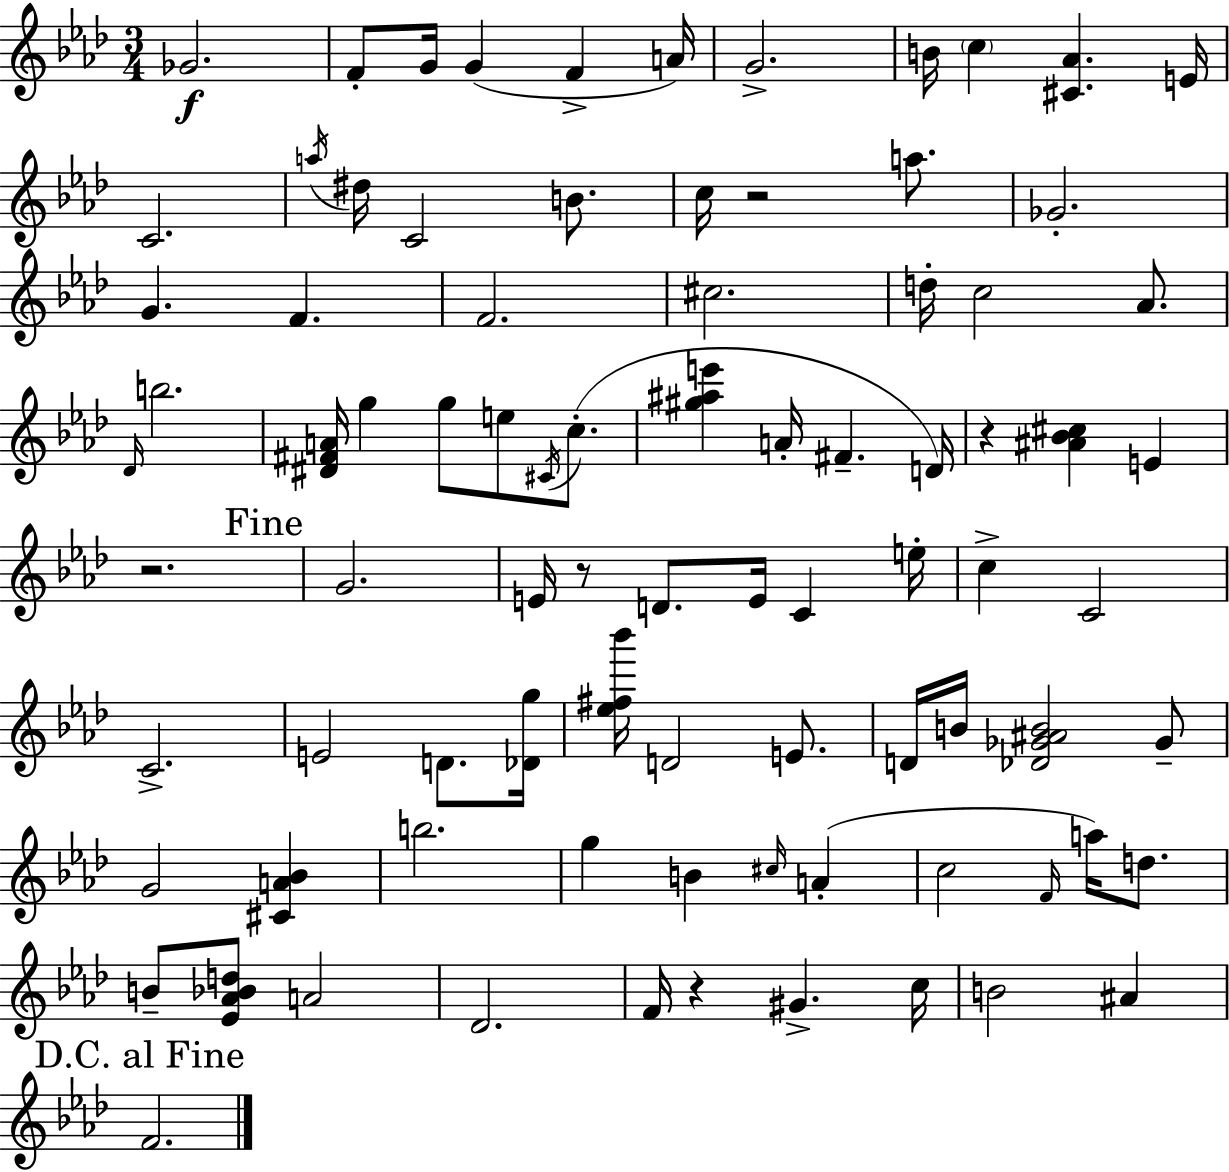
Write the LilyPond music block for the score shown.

{
  \clef treble
  \numericTimeSignature
  \time 3/4
  \key aes \major
  ges'2.\f | f'8-. g'16 g'4( f'4-> a'16) | g'2.-> | b'16 \parenthesize c''4 <cis' aes'>4. e'16 | \break c'2. | \acciaccatura { a''16 } dis''16 c'2 b'8. | c''16 r2 a''8. | ges'2.-. | \break g'4. f'4. | f'2. | cis''2. | d''16-. c''2 aes'8. | \break \grace { des'16 } b''2. | <dis' fis' a'>16 g''4 g''8 e''8 \acciaccatura { cis'16 } c''8.-.( | <gis'' ais'' e'''>4 a'16-. fis'4.-- d'16) | r4 <ais' bes' cis''>4 e'4 | \break r2. | \once \override Score.RehearsalMark.break-visibility = #begin-of-line-invisible \once \override Score.RehearsalMark.self-alignment-X = #RIGHT \mark "Fine" g'2. | e'16 r8 d'8. e'16 c'4 e''16-. | c''4-> c'2 | \break c'2.-> | e'2 d'8. <des' g''>16 | <ees'' fis'' bes'''>16 d'2 e'8. | d'16 b'16 <des' ges' ais' b'>2 ges'8-- | \break g'2 <cis' a' bes'>4 | b''2. | g''4 b'4 \grace { cis''16 } a'4-.( | c''2 \grace { f'16 } a''16) d''8. | \break b'8-- <ees' aes' bes' d''>8 a'2 | des'2. | f'16 r4 gis'4.-> c''16 | b'2 ais'4 | \break f'2. | \once \override Score.RehearsalMark.break-visibility = #begin-of-line-invisible \once \override Score.RehearsalMark.self-alignment-X = #RIGHT \mark "D.C. al Fine" \bar "|."
}